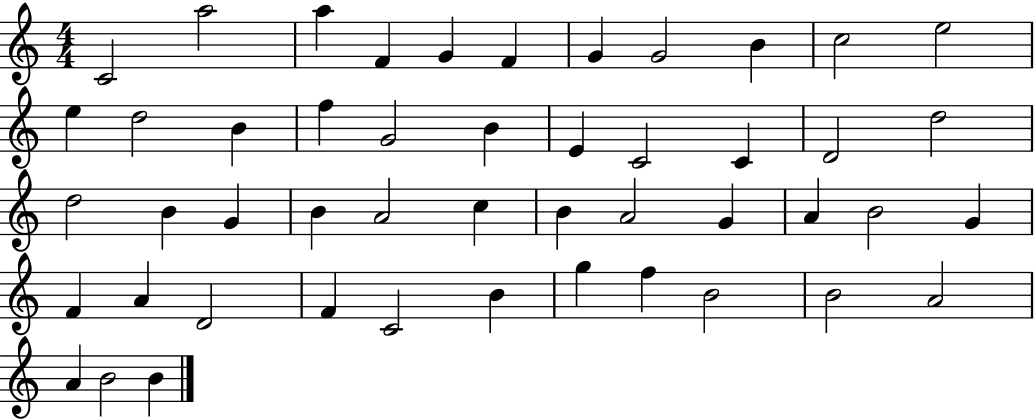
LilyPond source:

{
  \clef treble
  \numericTimeSignature
  \time 4/4
  \key c \major
  c'2 a''2 | a''4 f'4 g'4 f'4 | g'4 g'2 b'4 | c''2 e''2 | \break e''4 d''2 b'4 | f''4 g'2 b'4 | e'4 c'2 c'4 | d'2 d''2 | \break d''2 b'4 g'4 | b'4 a'2 c''4 | b'4 a'2 g'4 | a'4 b'2 g'4 | \break f'4 a'4 d'2 | f'4 c'2 b'4 | g''4 f''4 b'2 | b'2 a'2 | \break a'4 b'2 b'4 | \bar "|."
}